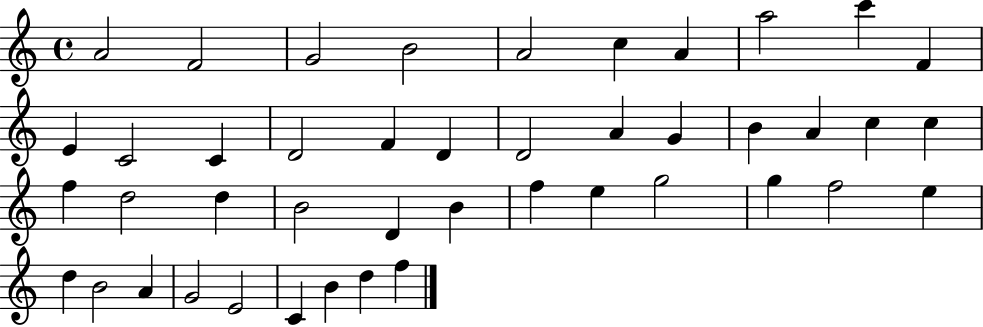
{
  \clef treble
  \time 4/4
  \defaultTimeSignature
  \key c \major
  a'2 f'2 | g'2 b'2 | a'2 c''4 a'4 | a''2 c'''4 f'4 | \break e'4 c'2 c'4 | d'2 f'4 d'4 | d'2 a'4 g'4 | b'4 a'4 c''4 c''4 | \break f''4 d''2 d''4 | b'2 d'4 b'4 | f''4 e''4 g''2 | g''4 f''2 e''4 | \break d''4 b'2 a'4 | g'2 e'2 | c'4 b'4 d''4 f''4 | \bar "|."
}